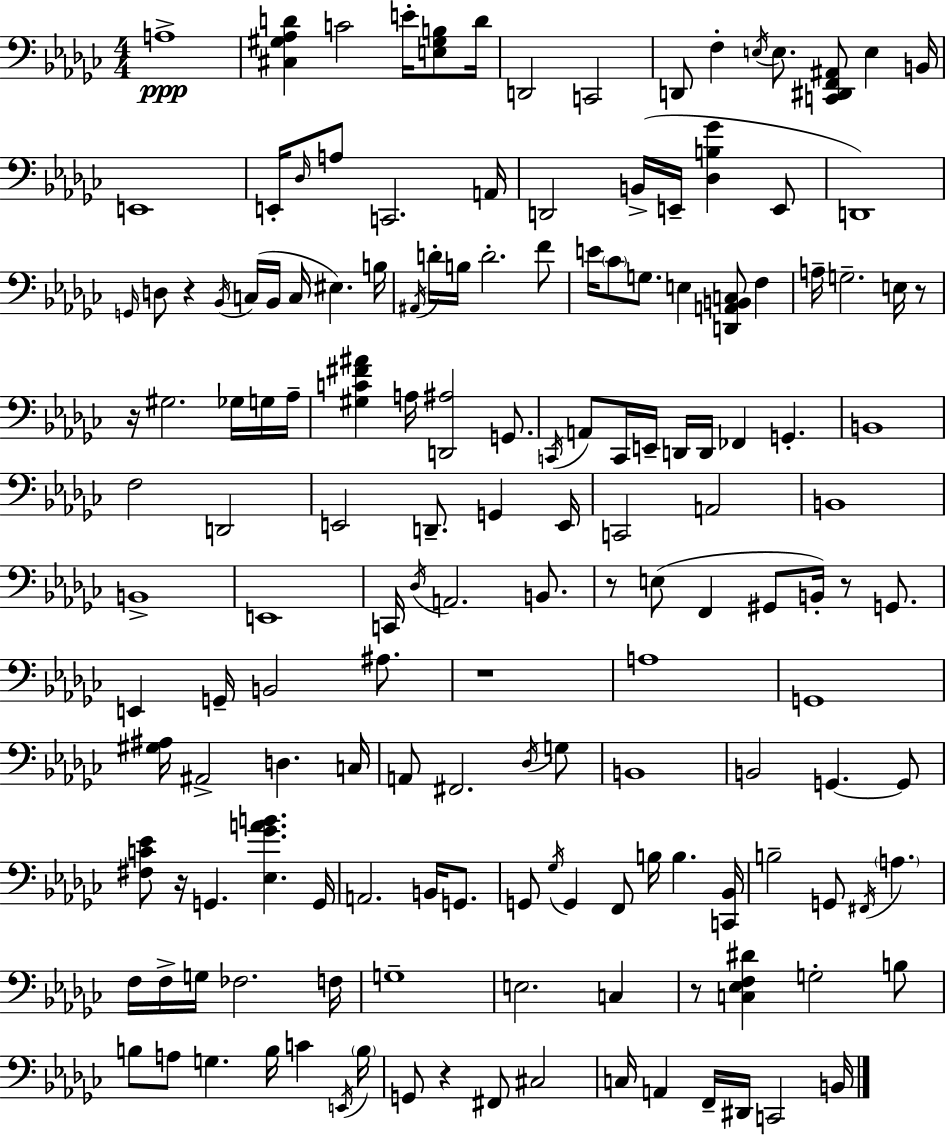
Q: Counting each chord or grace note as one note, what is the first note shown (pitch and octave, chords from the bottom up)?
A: A3